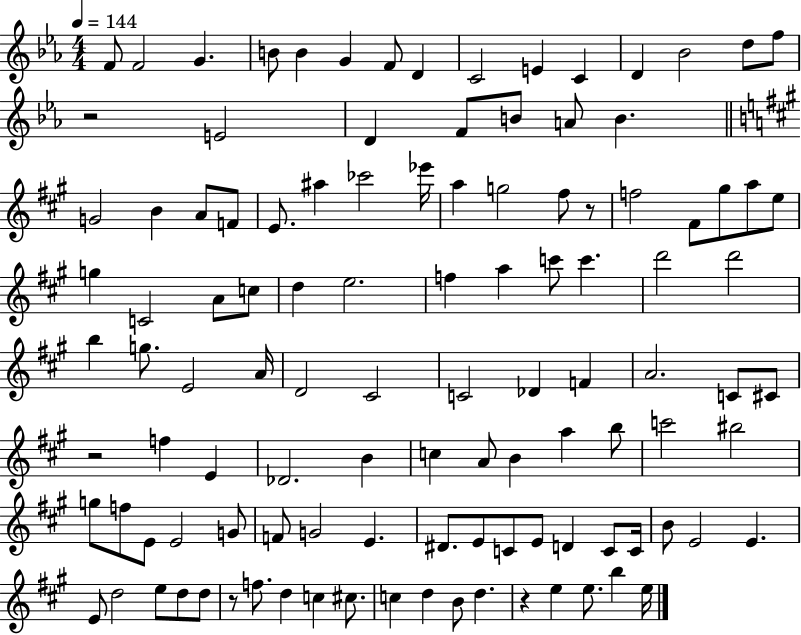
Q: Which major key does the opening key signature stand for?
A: Eb major